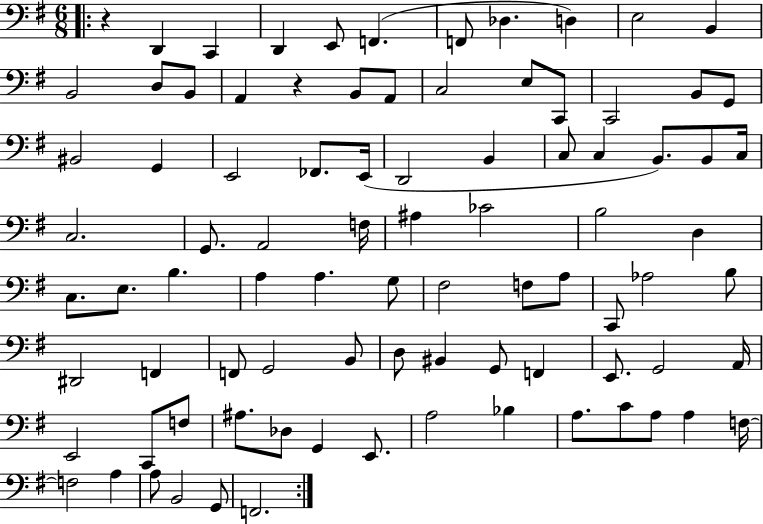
{
  \clef bass
  \numericTimeSignature
  \time 6/8
  \key g \major
  \repeat volta 2 { \bar ".|:" r4 d,4 c,4 | d,4 e,8 f,4.( | f,8 des4. d4) | e2 b,4 | \break b,2 d8 b,8 | a,4 r4 b,8 a,8 | c2 e8 c,8 | c,2 b,8 g,8 | \break bis,2 g,4 | e,2 fes,8. e,16( | d,2 b,4 | c8 c4 b,8.) b,8 c16 | \break c2. | g,8. a,2 f16 | ais4 ces'2 | b2 d4 | \break c8. e8. b4. | a4 a4. g8 | fis2 f8 a8 | c,8 aes2 b8 | \break dis,2 f,4 | f,8 g,2 b,8 | d8 bis,4 g,8 f,4 | e,8. g,2 a,16 | \break e,2 c,8 f8 | ais8. des8 g,4 e,8. | a2 bes4 | a8. c'8 a8 a4 f16~ | \break f2 a4 | a8 b,2 g,8 | f,2. | }
}